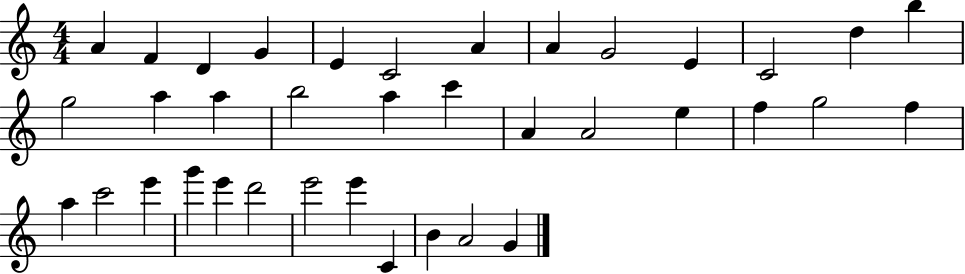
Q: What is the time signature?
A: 4/4